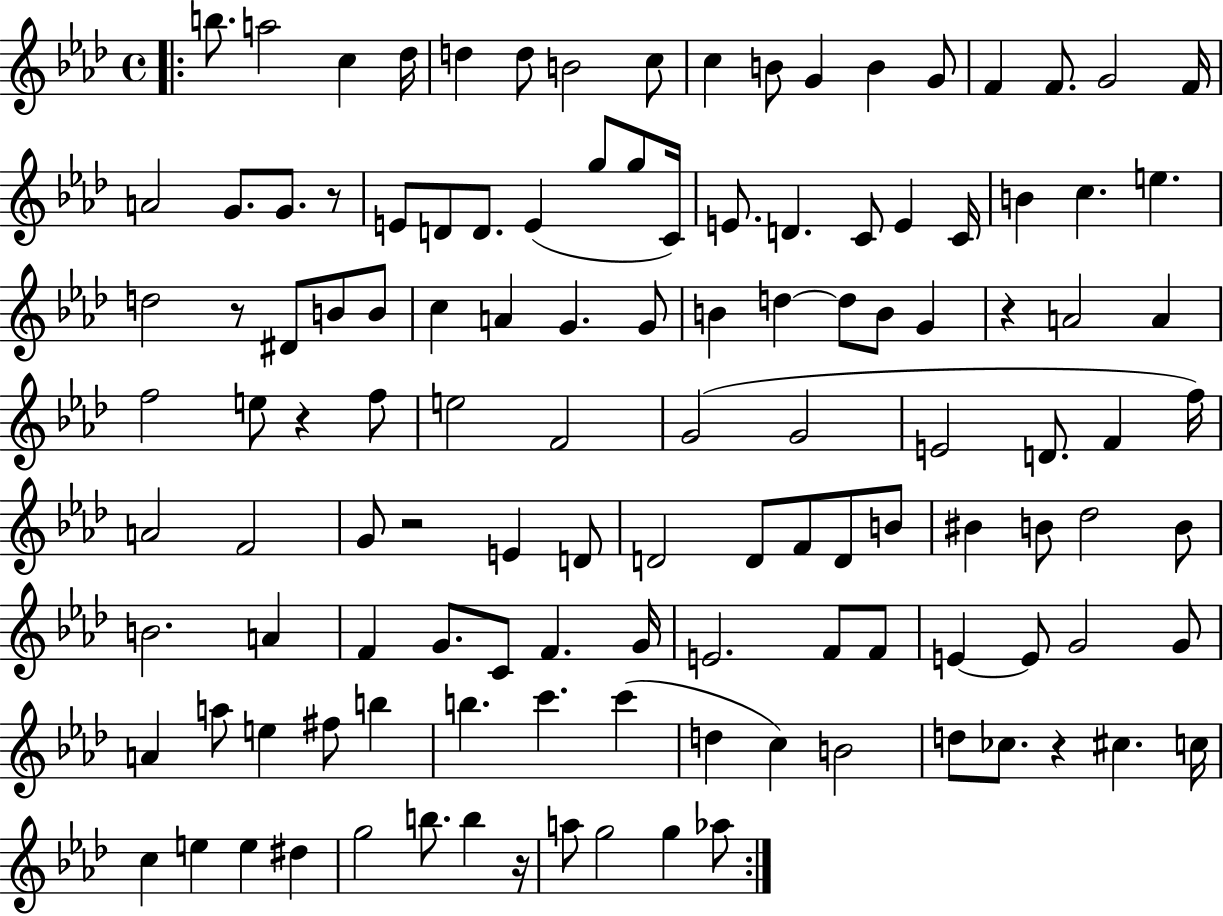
X:1
T:
M:C
L:1/8
K:Ab
|: =b3/2 =a4 c2 d/2 | =d2 =d =B4 c | c2 =B G2 =B2 G | F2 F3/2 G4 F/2 |
=A4 G3/2 G3/2 z | =E =D =D3/2 (=E2 g g C/2) | =E3/2 =D3 C =E2 C/2 | =B2 c3 =e3 |
=d4 z ^D =B =B | c2 =A2 G3 G | =B2 =d2- =d =B G2 | z2 =A4 =A2 |
f4 =e z2 f | =e4 F4 | (G4 G4 | =E4 =D3/2 F2 f/2) |
=A4 F4 | G z4 =E2 =D | =D4 =D F =D =B | ^B2 =B d4 =B |
=B6 =A2 | F2 G3/2 C F3 G/2 | =E6 F F | =E2- =E G4 G |
=A2 =a =e2 ^f =b2 | =b3 c'3 (c'2 | =d2 c2) =B4 | =d _c3/2 z2 ^c3 =c/2 |
c2 =e2 =e2 ^d2 | g4 =b3/2 =b2 z/2 | =a g4 g2 _a :|